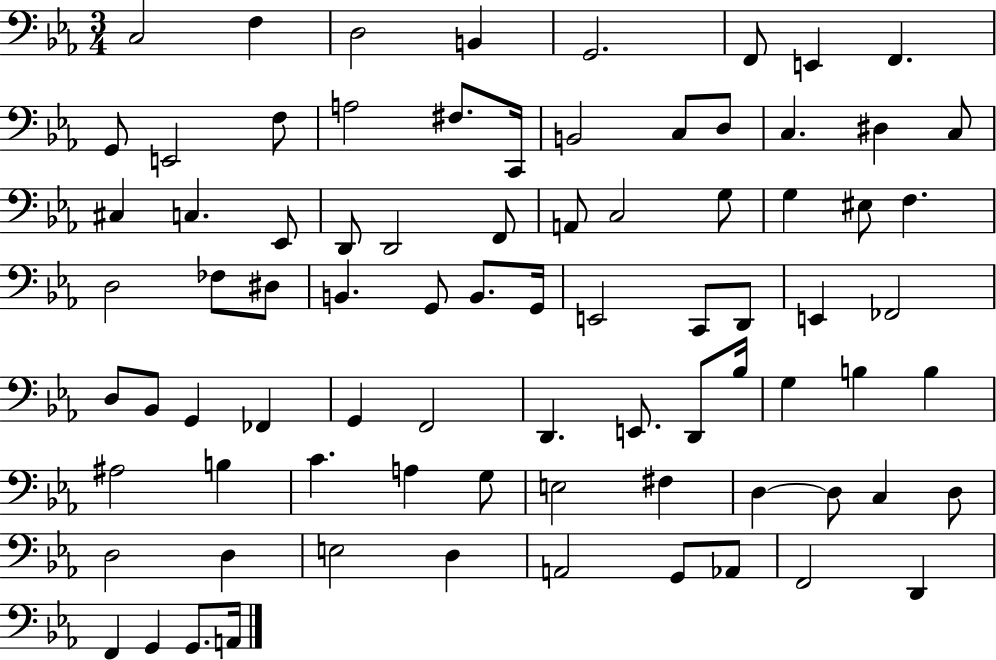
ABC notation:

X:1
T:
M:3/4
L:1/8
K:Eb clef=bass
C,4 F,2 | D,4 =B,,2 | G,,6 | F,, =E,,2 F,,3 |
G,, =E,,4 F, | =A,4 ^F,3/2 C,,/2 | =B,,4 C, D, | C,3 ^D,2 C, |
^C,2 =C,3 E,, | D,, D,,4 F,, | =A,, C,4 G, | G,2 ^E, F,3 |
D,4 _F, ^D, | =B,,3 G,, =B,,3/2 G,,/2 | =E,,4 C,, D,, | =E,,2 _F,,4 |
D, B,, G,,2 _F,,2 | G,,2 F,,4 | D,,3 =E,,3/2 D,, B,/2 | G,2 =B,2 =B,2 |
^A,4 =B,2 | C3 =A,2 G, | =E,4 ^F,2 | D,2- D, C,2 D, |
D,4 D,2 | =E,4 D,2 | =A,,4 G,, _A,, | F,,4 D,,2 |
F,,2 G,,2 G,,3/2 =A,,/2 |]